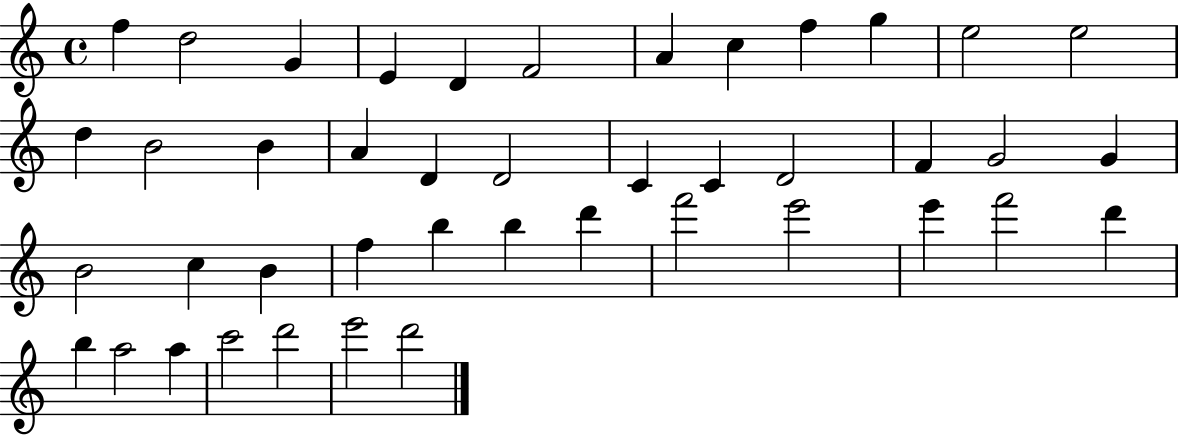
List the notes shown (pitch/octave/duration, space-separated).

F5/q D5/h G4/q E4/q D4/q F4/h A4/q C5/q F5/q G5/q E5/h E5/h D5/q B4/h B4/q A4/q D4/q D4/h C4/q C4/q D4/h F4/q G4/h G4/q B4/h C5/q B4/q F5/q B5/q B5/q D6/q F6/h E6/h E6/q F6/h D6/q B5/q A5/h A5/q C6/h D6/h E6/h D6/h